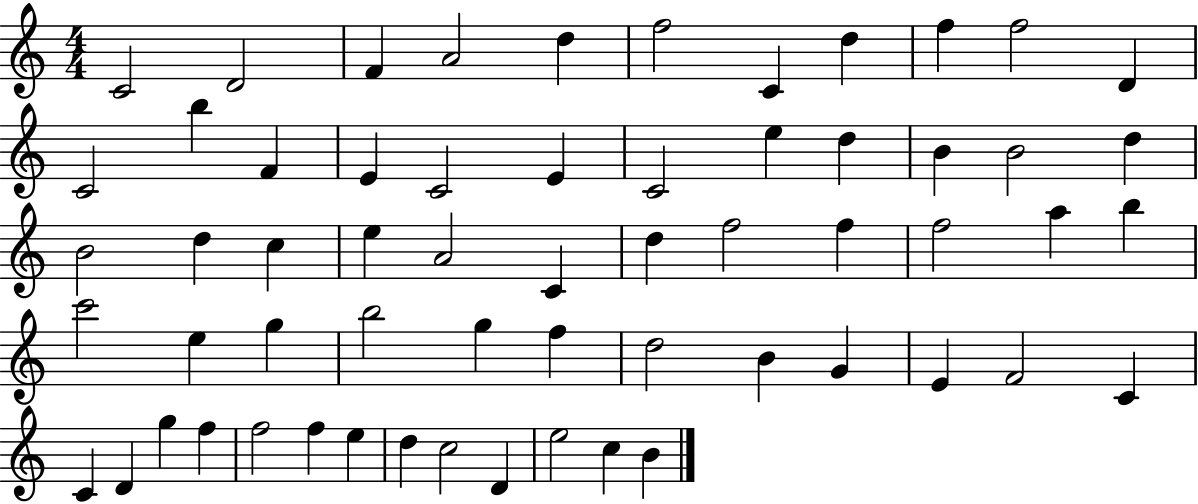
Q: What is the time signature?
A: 4/4